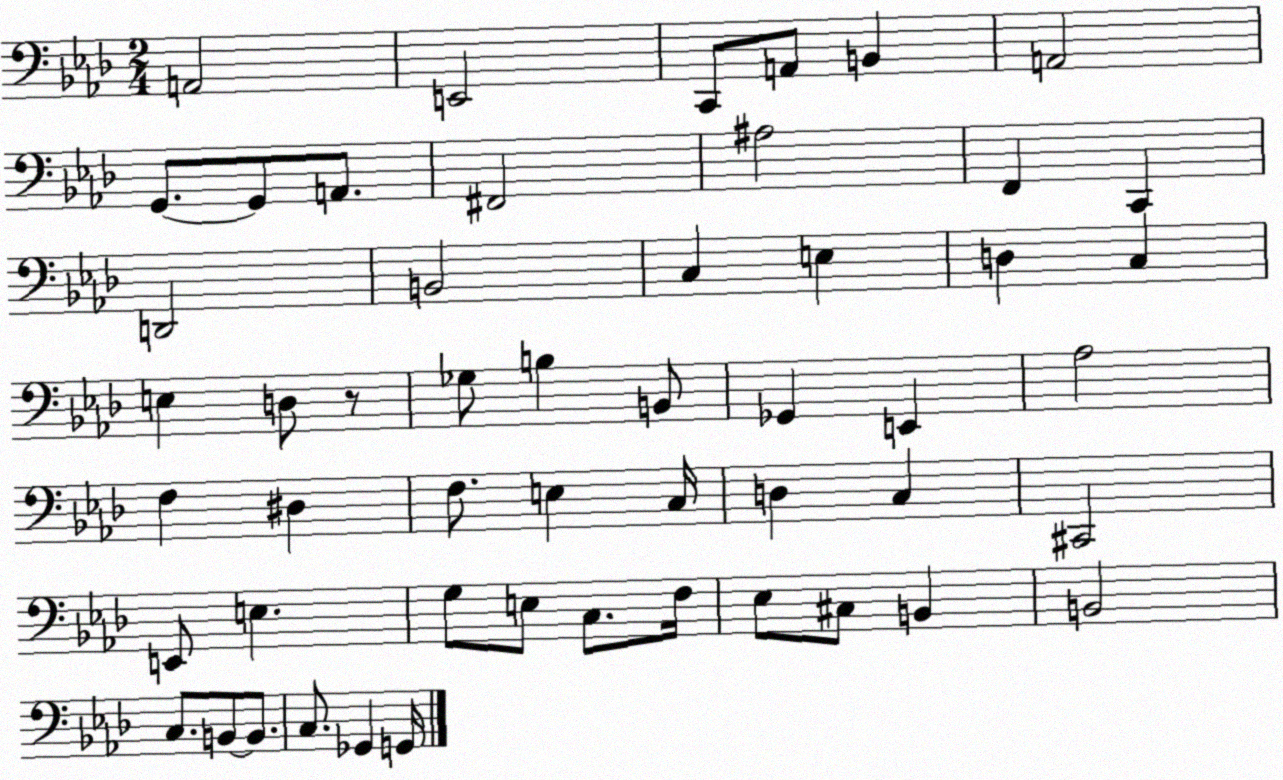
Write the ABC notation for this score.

X:1
T:
M:2/4
L:1/8
K:Ab clef=bass
=A,,4 | =E,,4 | C,, =A,, =B,,2 | =A,,4 |
G,,3/2- G,, =A,,3/2 | ^F,,4 | ^A,4 | F,,2 C,,2 |
=D,,4 | =B,,4 | C,2 =E,2 | =D,2 C,2 |
=E,2 =D, z | _G, =B,2 =B,, | _G,,2 =E,,2 | A,4 |
F,2 ^D,2 | F,3/2 =E,2 C,/2 | =D,2 C,2 | ^C,,4 |
=E,, =E,3 | G, =E, C,3/2 F,/2 | E, ^C, =B,,2 | =B,,4 |
C,3/2 =B,,- =B,,3/2 | C,3/2 _G,,2 =G,,/2 |]